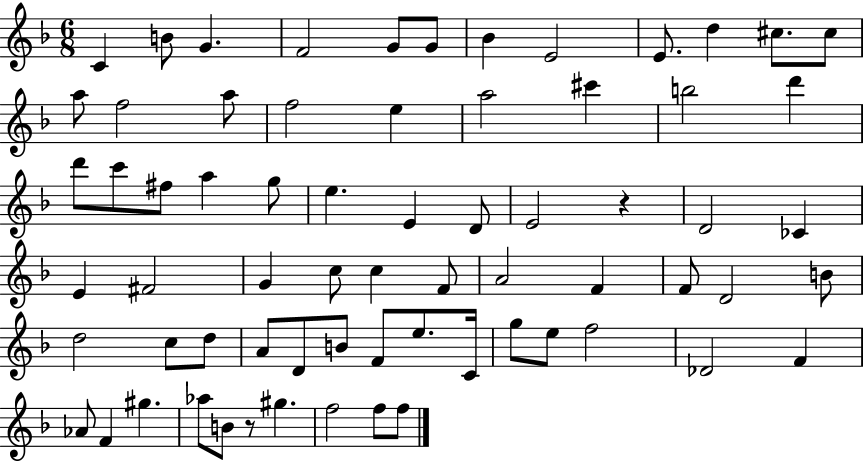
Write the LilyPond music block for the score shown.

{
  \clef treble
  \numericTimeSignature
  \time 6/8
  \key f \major
  c'4 b'8 g'4. | f'2 g'8 g'8 | bes'4 e'2 | e'8. d''4 cis''8. cis''8 | \break a''8 f''2 a''8 | f''2 e''4 | a''2 cis'''4 | b''2 d'''4 | \break d'''8 c'''8 fis''8 a''4 g''8 | e''4. e'4 d'8 | e'2 r4 | d'2 ces'4 | \break e'4 fis'2 | g'4 c''8 c''4 f'8 | a'2 f'4 | f'8 d'2 b'8 | \break d''2 c''8 d''8 | a'8 d'8 b'8 f'8 e''8. c'16 | g''8 e''8 f''2 | des'2 f'4 | \break aes'8 f'4 gis''4. | aes''8 b'8 r8 gis''4. | f''2 f''8 f''8 | \bar "|."
}